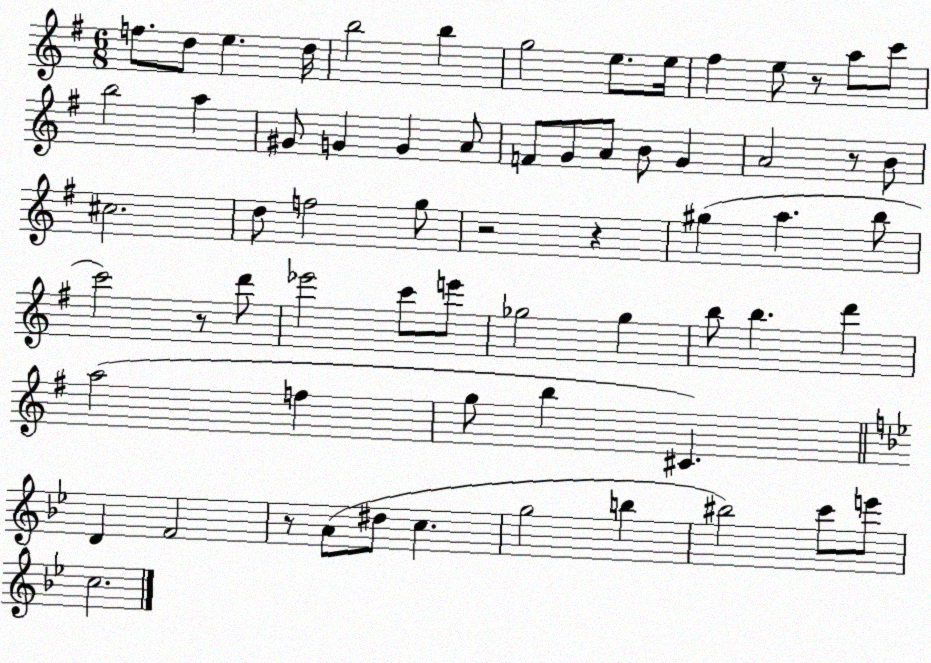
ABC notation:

X:1
T:
M:6/8
L:1/8
K:G
=f3/2 d e3 d/2 | b4 b2 | g4 e3/2 e/2 | f2 e z a c' |
b4 a2 | ^G =G2 =G2 A | =F G A B G2 | A4 z B |
^c6 | d =f4 g | z4 z2 | (^g2 a3 b |
c'4) z d' | _e'4 c' =e' | _g4 _g2 | b b3 d'2 |
(a4 =f2 | g b2 ^C3) ||
K:Bb
D2 F4 | z (A ^d c3 | g4 =b2 | ^b4) c' =e' |
c6 |]